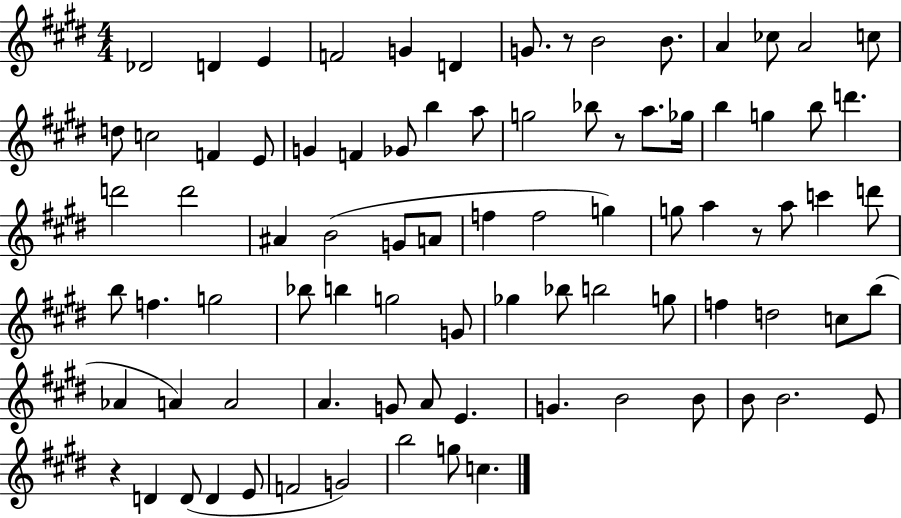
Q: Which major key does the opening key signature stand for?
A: E major